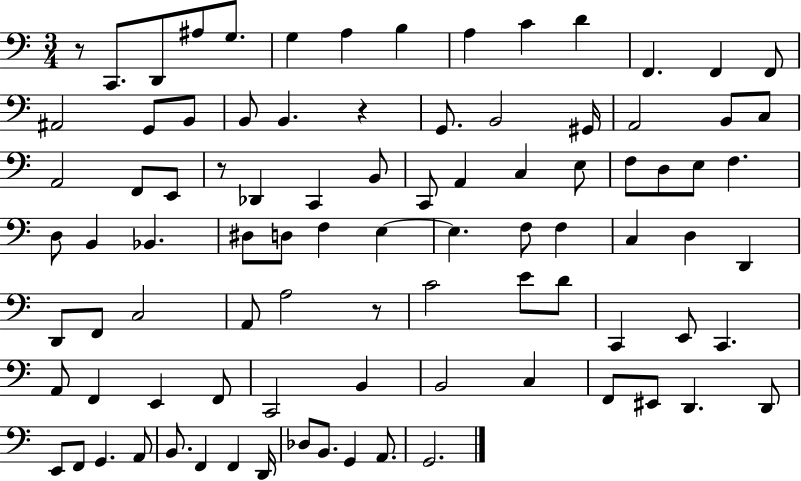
X:1
T:
M:3/4
L:1/8
K:C clef=bass
z C,,3/2 D,, ^A, G,3/2 | G,2 A,2 B,2 | A,2 C2 D2 | F,,3 F,,2 F,, |
^A,,4 G,, B,, | B,, B,,3 z2 | G,,3/2 B,,4 ^G,,/2 | A,,4 B,, C, |
A,,4 F,, E,, | z _D,,2 C,,2 B,, | C,, A,,2 C,2 E, | F, D, E, F,3 |
D, B,,2 _B,,3 | ^D, =D, F,2 E,2- | E,3 F, F,2 | C,2 D,2 D,,2 |
D,, F,, C,4 | A,, A,4 z | C4 E D | C,,2 E,, C,,3 |
A,, F,,2 E,,2 F,, | C,,4 B,,2 | B,,4 C,2 | F,, ^E,, D,,3 D,, |
E,, F,, G,,3 A,, | B,,3/2 F,,2 F,,2 D,,/2 | _D, B,,3/2 G,,2 A,,3/2 | G,,6 |]